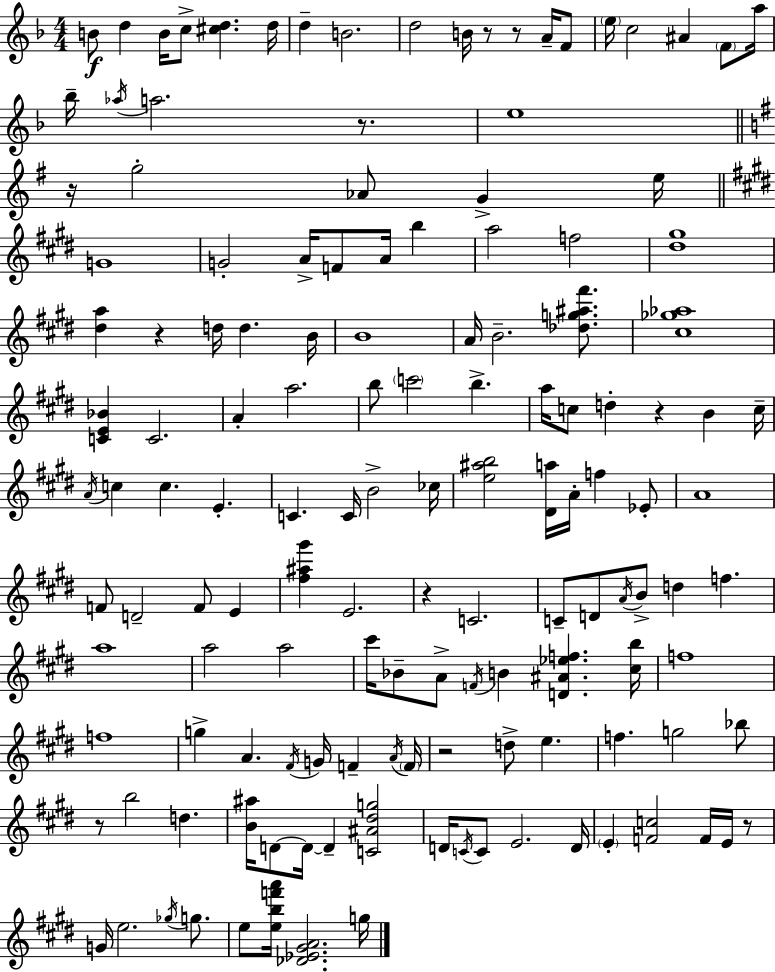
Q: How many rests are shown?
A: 10